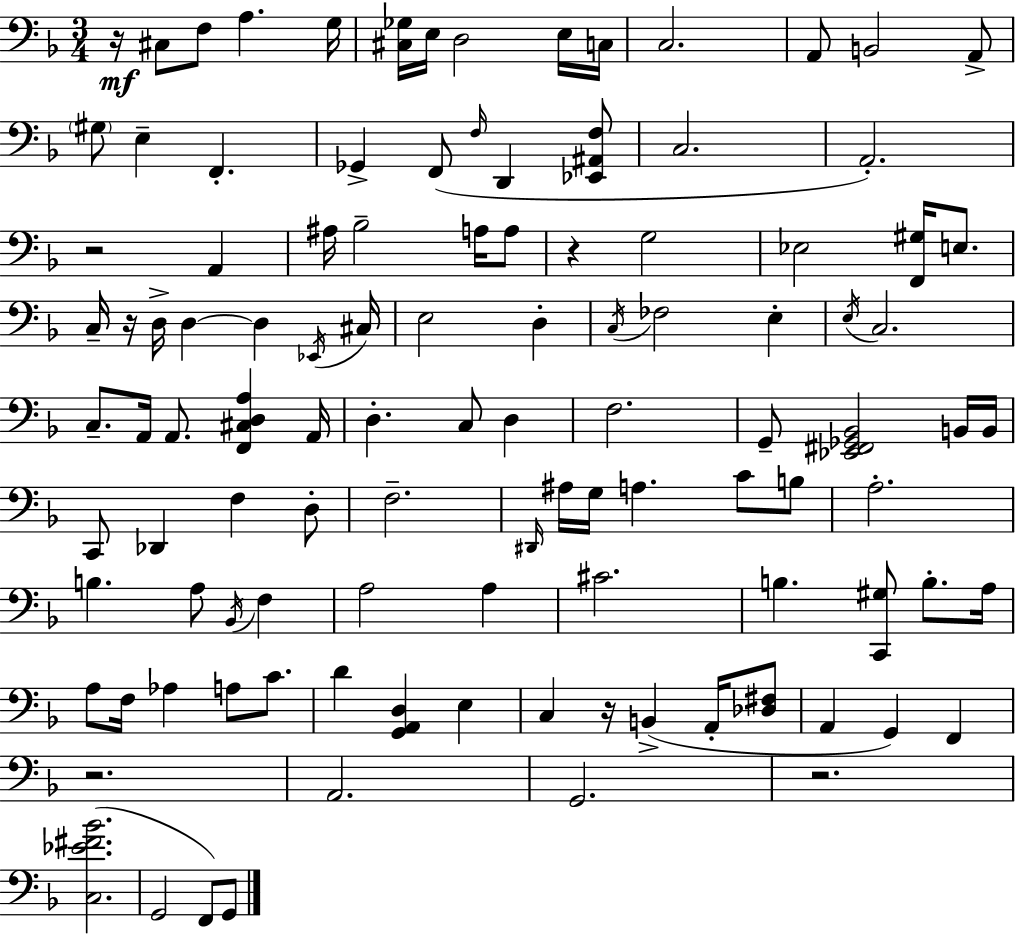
R/s C#3/e F3/e A3/q. G3/s [C#3,Gb3]/s E3/s D3/h E3/s C3/s C3/h. A2/e B2/h A2/e G#3/e E3/q F2/q. Gb2/q F2/e {F3/s} D2/q [Eb2,A#2,F3]/e C3/h. A2/h. R/h A2/q A#3/s Bb3/h A3/s A3/e R/q G3/h Eb3/h [F2,G#3]/s E3/e. C3/s R/s D3/s D3/q D3/q {Eb2/s} C#3/s E3/h D3/q {C3/s} Fb3/h E3/q {E3/s} C3/h. C3/e. A2/s A2/e. [F2,C#3,D3,A3]/q A2/s D3/q. C3/e D3/q F3/h. G2/e [Eb2,F#2,Gb2,Bb2]/h B2/s B2/s C2/e Db2/q F3/q D3/e F3/h. {D#2/s} A#3/s G3/s A3/q. C4/e B3/e A3/h. B3/q. A3/e {Bb2/s} F3/q A3/h A3/q C#4/h. B3/q. [C2,G#3]/e B3/e. A3/s A3/e F3/s Ab3/q A3/e C4/e. D4/q [G2,A2,D3]/q E3/q C3/q R/s B2/q A2/s [Db3,F#3]/e A2/q G2/q F2/q R/h. A2/h. G2/h. R/h. [C3,Eb4,F#4,Bb4]/h. G2/h F2/e G2/e